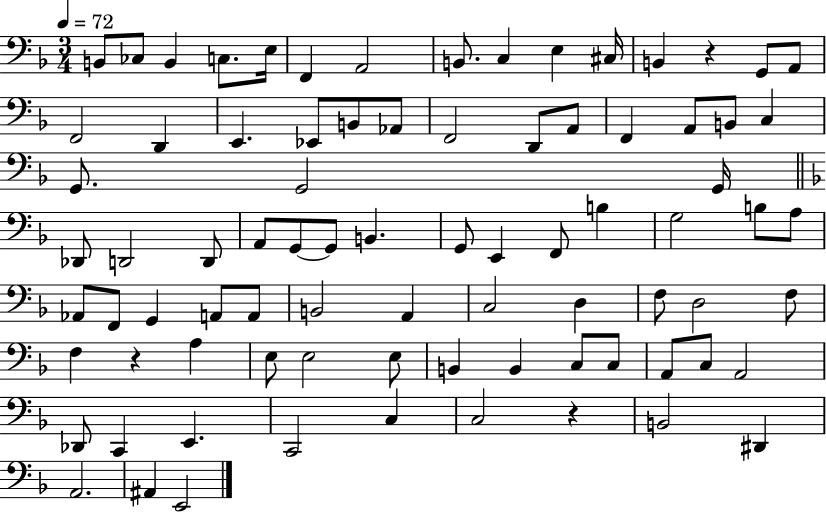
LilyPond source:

{
  \clef bass
  \numericTimeSignature
  \time 3/4
  \key f \major
  \tempo 4 = 72
  b,8 ces8 b,4 c8. e16 | f,4 a,2 | b,8. c4 e4 cis16 | b,4 r4 g,8 a,8 | \break f,2 d,4 | e,4. ees,8 b,8 aes,8 | f,2 d,8 a,8 | f,4 a,8 b,8 c4 | \break g,8. g,2 g,16 | \bar "||" \break \key f \major des,8 d,2 d,8 | a,8 g,8~ g,8 b,4. | g,8 e,4 f,8 b4 | g2 b8 a8 | \break aes,8 f,8 g,4 a,8 a,8 | b,2 a,4 | c2 d4 | f8 d2 f8 | \break f4 r4 a4 | e8 e2 e8 | b,4 b,4 c8 c8 | a,8 c8 a,2 | \break des,8 c,4 e,4. | c,2 c4 | c2 r4 | b,2 dis,4 | \break a,2. | ais,4 e,2 | \bar "|."
}